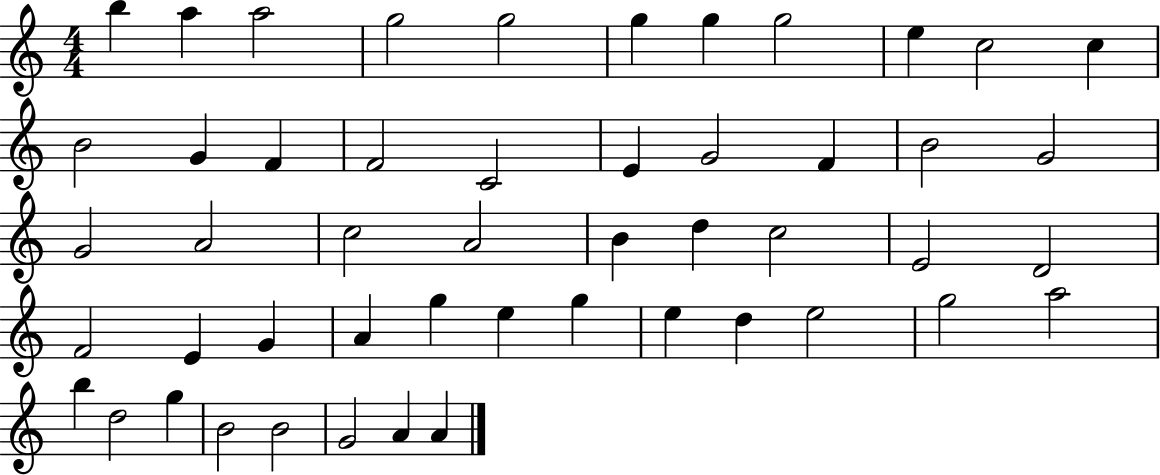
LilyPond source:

{
  \clef treble
  \numericTimeSignature
  \time 4/4
  \key c \major
  b''4 a''4 a''2 | g''2 g''2 | g''4 g''4 g''2 | e''4 c''2 c''4 | \break b'2 g'4 f'4 | f'2 c'2 | e'4 g'2 f'4 | b'2 g'2 | \break g'2 a'2 | c''2 a'2 | b'4 d''4 c''2 | e'2 d'2 | \break f'2 e'4 g'4 | a'4 g''4 e''4 g''4 | e''4 d''4 e''2 | g''2 a''2 | \break b''4 d''2 g''4 | b'2 b'2 | g'2 a'4 a'4 | \bar "|."
}